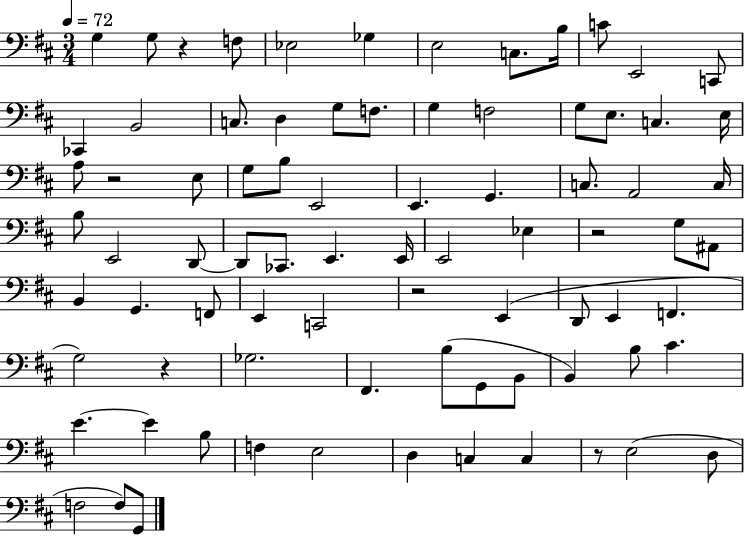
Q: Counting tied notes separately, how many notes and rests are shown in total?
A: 81